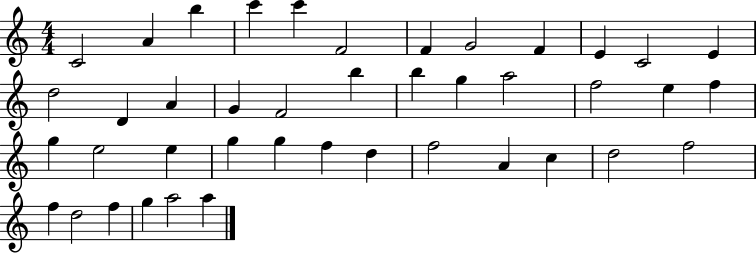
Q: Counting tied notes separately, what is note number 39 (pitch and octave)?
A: F5